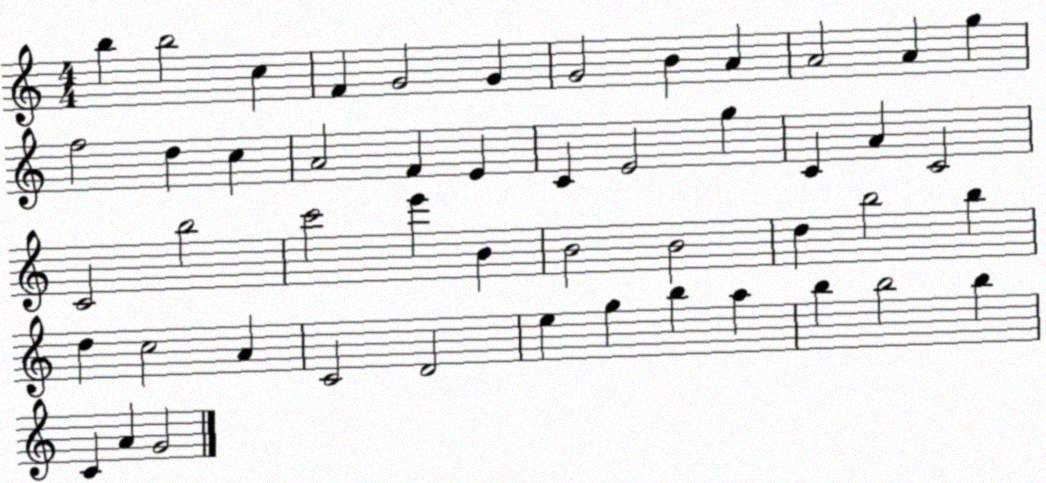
X:1
T:
M:4/4
L:1/8
K:C
b2 b4 c2 | F2 G4 G2 | G4 B2 A2 | A4 A2 g2 |
f4 d2 c2 | A4 F2 E2 | C2 E4 g2 | C2 A2 C4 |
C4 b4 | c'4 e'2 B2 | B4 B4 | d2 b4 b2 |
d2 c4 A2 | C4 D4 | e2 g2 b2 a2 | b2 b4 b2 |
C2 A2 G4 |]